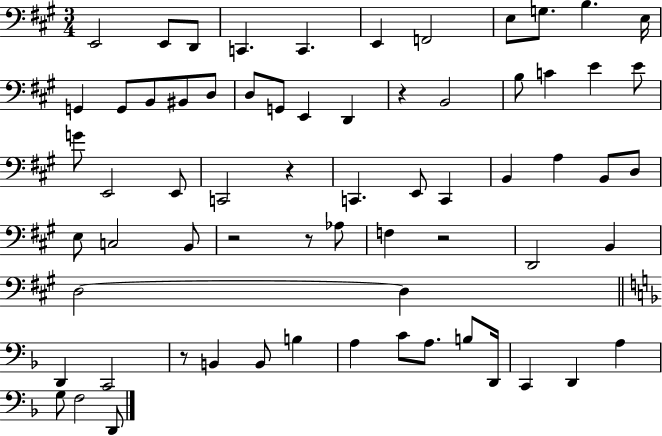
E2/h E2/e D2/e C2/q. C2/q. E2/q F2/h E3/e G3/e. B3/q. E3/s G2/q G2/e B2/e B#2/e D3/e D3/e G2/e E2/q D2/q R/q B2/h B3/e C4/q E4/q E4/e G4/e E2/h E2/e C2/h R/q C2/q. E2/e C2/q B2/q A3/q B2/e D3/e E3/e C3/h B2/e R/h R/e Ab3/e F3/q R/h D2/h B2/q D3/h D3/q D2/q C2/h R/e B2/q B2/e B3/q A3/q C4/e A3/e. B3/e D2/s C2/q D2/q A3/q G3/e F3/h D2/e